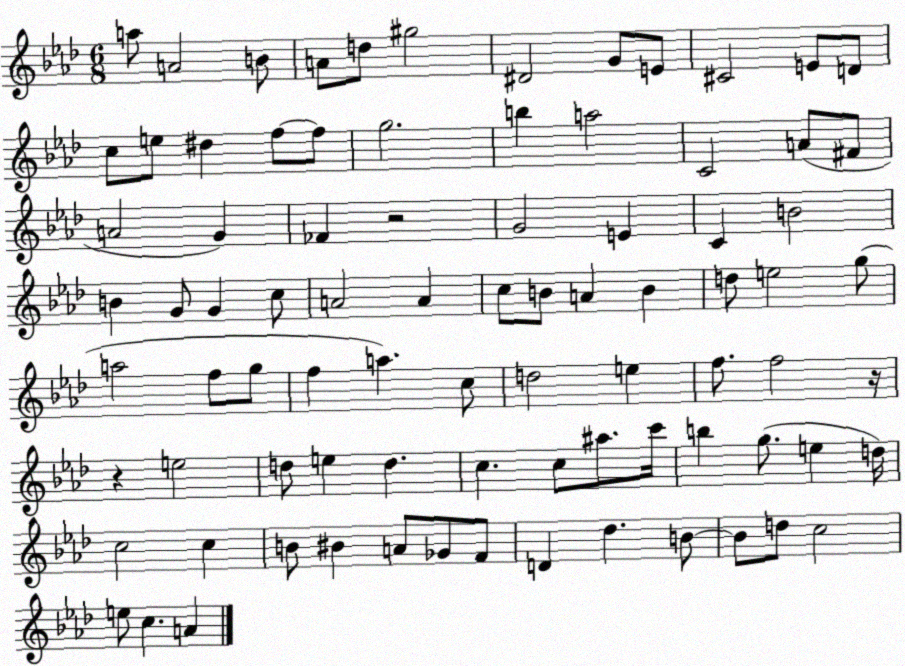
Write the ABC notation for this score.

X:1
T:
M:6/8
L:1/8
K:Ab
=a =A4 =B | =A =d ^g4 | ^D4 G =E | ^C4 =E =D |
c =e ^d2 f- f | g6 | =b2 =a4 | C4 (=A ^F |
=A4 G2) | _F2 z4 | G4 =E2 | C2 =B4 |
=B2 G G2 c | =A4 =A2 | c =B =A2 =B2 | =d =e4 (g |
=a4 f g | f2 =a3) c | =d4 =e2 | f3/2 f4 z/2 |
z2 =e4 | =d =e2 =d3 | c3 c ^a3/2 c'/2 | =b2 (g3/2 =e2 =d/2) |
c4 c2 | =B ^B2 =A _G F | =D2 _d3 =B- | =B =d c4 |
=e c3 =A2 |]